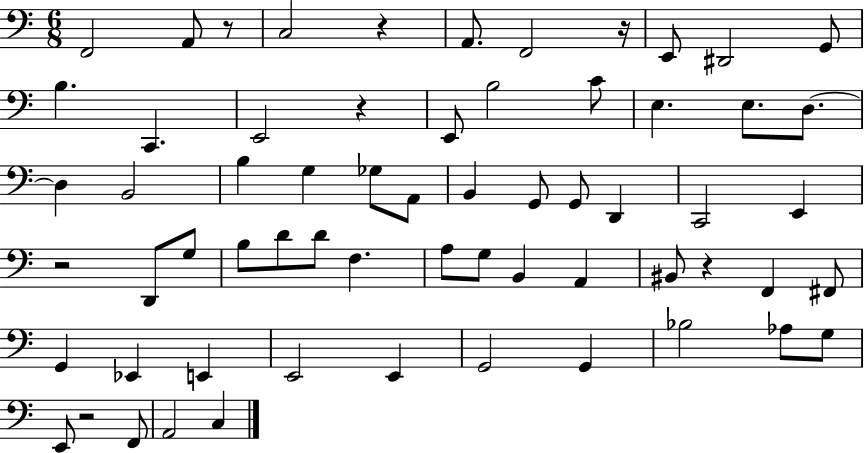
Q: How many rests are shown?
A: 7